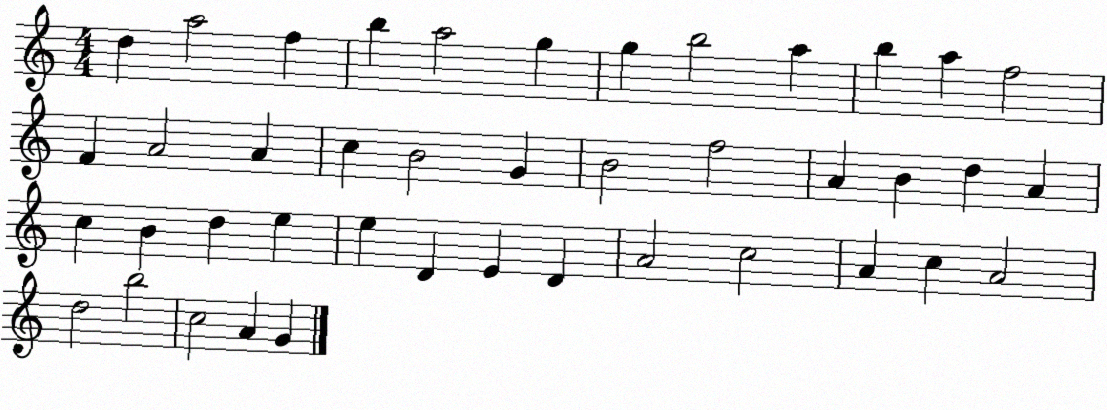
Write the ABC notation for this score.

X:1
T:
M:4/4
L:1/8
K:C
d2 a4 f2 | b2 a4 g2 | g2 b4 a2 | b2 a2 f4 |
F2 A4 A2 | c2 B4 G2 | B4 f4 | A2 B2 d2 A2 |
c2 B2 d2 e2 | e2 D2 E2 D2 | A4 c4 | A2 c2 A4 |
d4 b4 | c4 A2 G2 |]